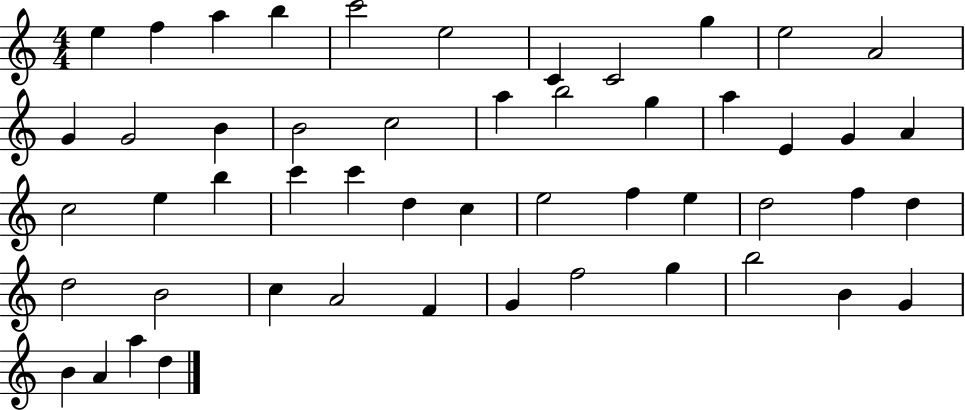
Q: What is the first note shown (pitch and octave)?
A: E5